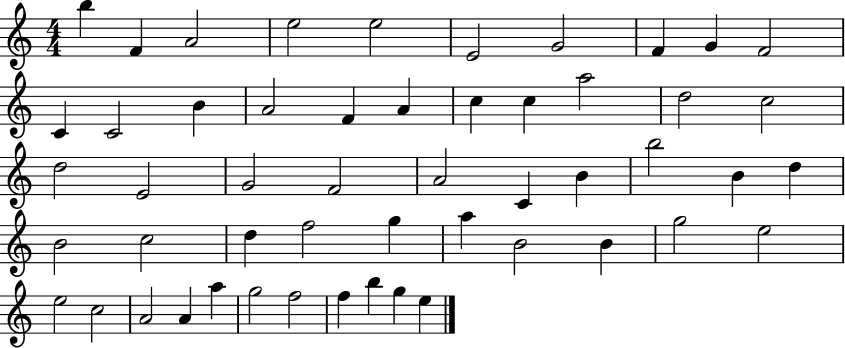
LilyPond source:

{
  \clef treble
  \numericTimeSignature
  \time 4/4
  \key c \major
  b''4 f'4 a'2 | e''2 e''2 | e'2 g'2 | f'4 g'4 f'2 | \break c'4 c'2 b'4 | a'2 f'4 a'4 | c''4 c''4 a''2 | d''2 c''2 | \break d''2 e'2 | g'2 f'2 | a'2 c'4 b'4 | b''2 b'4 d''4 | \break b'2 c''2 | d''4 f''2 g''4 | a''4 b'2 b'4 | g''2 e''2 | \break e''2 c''2 | a'2 a'4 a''4 | g''2 f''2 | f''4 b''4 g''4 e''4 | \break \bar "|."
}